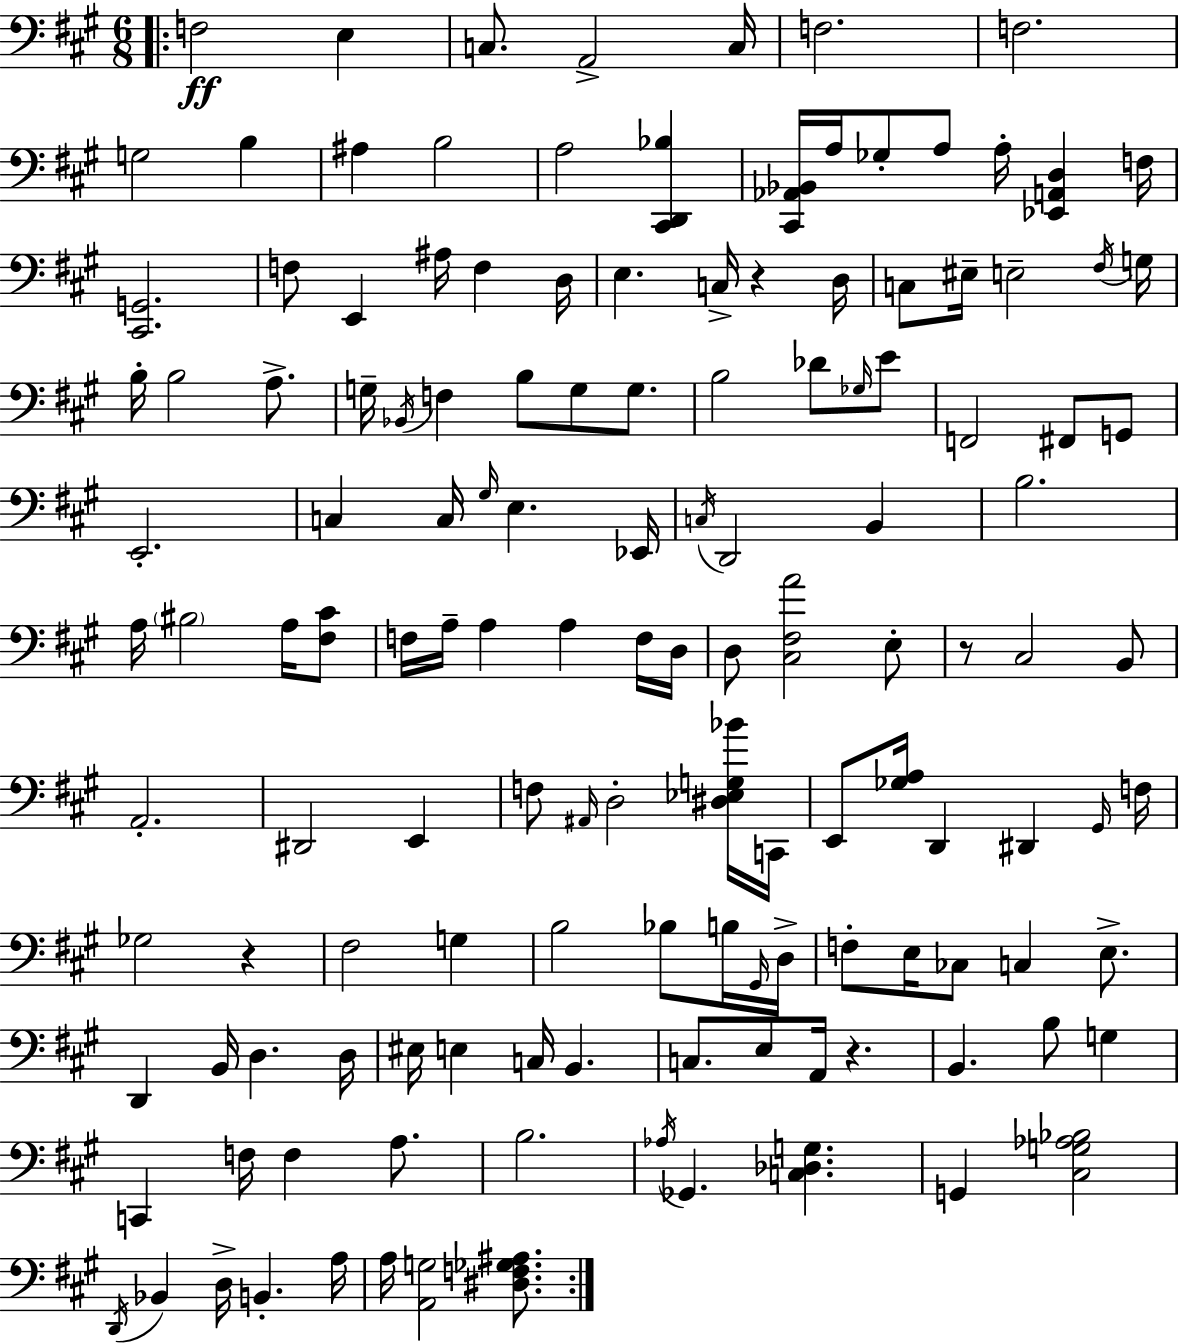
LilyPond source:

{
  \clef bass
  \numericTimeSignature
  \time 6/8
  \key a \major
  \repeat volta 2 { \bar ".|:" f2\ff e4 | c8. a,2-> c16 | f2. | f2. | \break g2 b4 | ais4 b2 | a2 <cis, d, bes>4 | <cis, aes, bes,>16 a16 ges8-. a8 a16-. <ees, a, d>4 f16 | \break <cis, g,>2. | f8 e,4 ais16 f4 d16 | e4. c16-> r4 d16 | c8 eis16-- e2-- \acciaccatura { fis16 } g16 | \break b16-. b2 a8.-> | g16-- \acciaccatura { bes,16 } f4 b8 g8 g8. | b2 des'8 \grace { ges16 } e'8 | f,2 fis,8 g,8 | \break e,2.-. | c4 c16 \grace { gis16 } e4. ees,16 | \acciaccatura { c16 } d,2 b,4 | b2. | \break a16 \parenthesize bis2 a16 <fis cis'>8 | f16 a16-- a4 a4 f16 d16 | d8 <cis fis a'>2 e8-. | r8 cis2 b,8 | \break a,2.-. | dis,2 e,4 | f8 \grace { ais,16 } d2-. <dis ees g bes'>16 c,16 | e,8 <ges a>16 d,4 dis,4 \grace { gis,16 } f16 | \break ges2 r4 | fis2 g4 | b2 bes8 b16 \grace { gis,16 } d16-> | f8-. e16 ces8 c4 e8.-> | \break d,4 b,16 d4. d16 | eis16 e4 c16 b,4. | c8. e8 a,16 r4. | b,4. b8 g4 | \break c,4 f16 f4 a8. | b2. | \acciaccatura { aes16 } ges,4. <c des g>4. | g,4 <cis g aes bes>2 | \break \acciaccatura { d,16 } bes,4 d16-> b,4.-. a16 | a16 <a, g>2 <dis f ges ais>8. | }
}